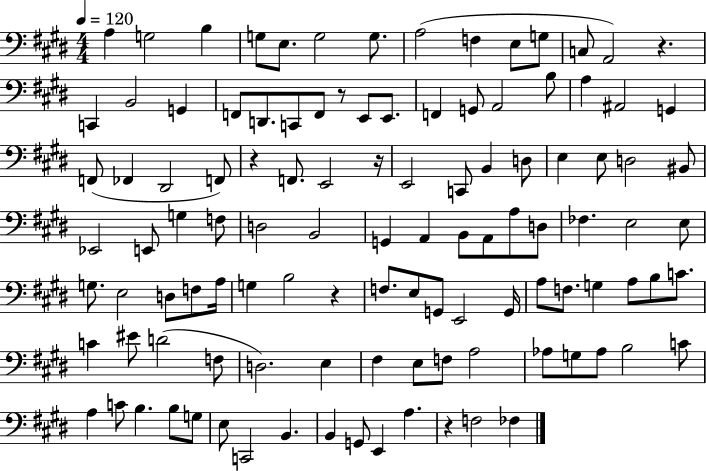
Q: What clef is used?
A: bass